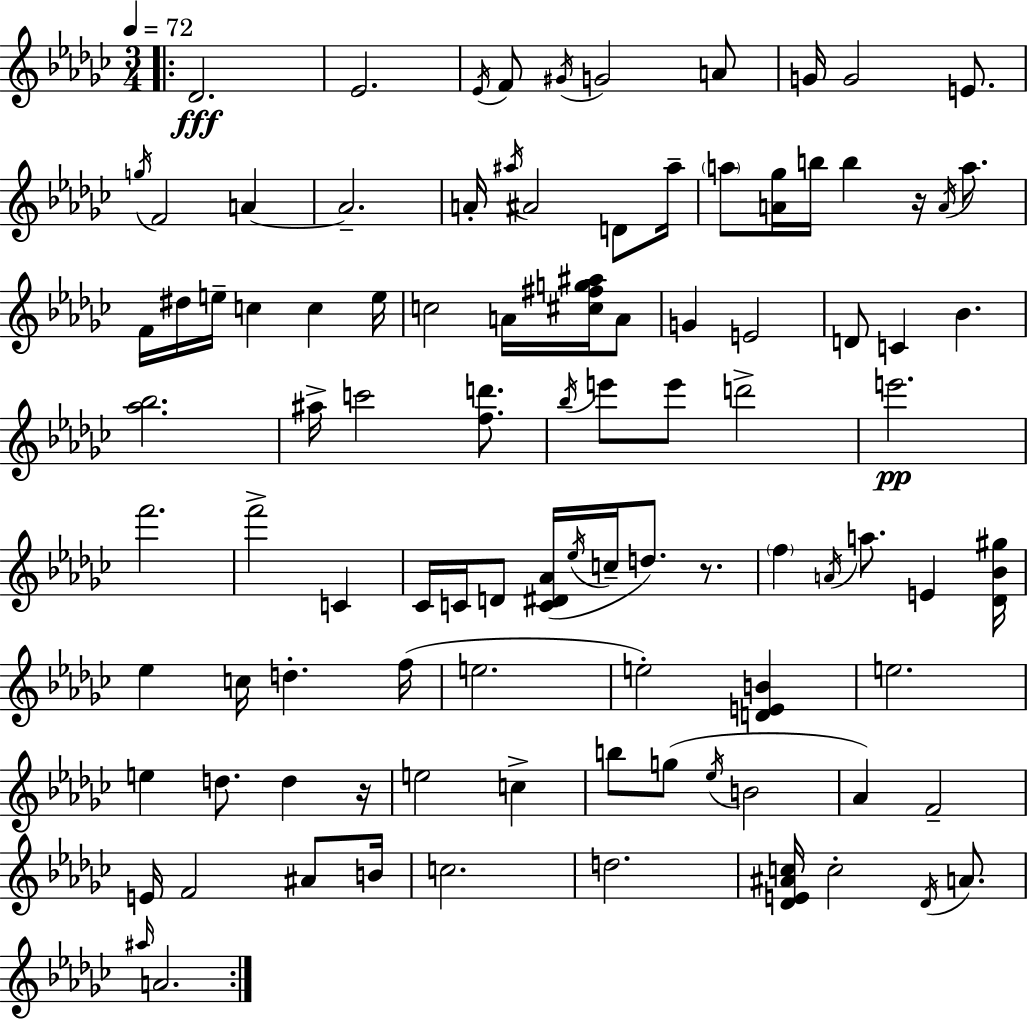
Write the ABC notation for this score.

X:1
T:
M:3/4
L:1/8
Q:1/4=72
K:Ebm
|: !fff!D6 | E6 | {/E/2} F {/^G/2} =G4 =A | =G/2 =G4 =E3/2 |
{/=g/2} F4 =A2- | !tenuto!=A6 | .=A/2 {/^a/2} ^A4 =D !tenuto!^a/2 | =a [=Ag]/2 =b/2 =b2 z/2 {/=A/2} =a3/2 |
F/2 ^d/2 !tenuto!=e/2 =c2 =c2 =e/2 | =c4 =A/2 [^c^f=g^a]/2 =A | =G2 =E4 | =D =C2 B3 |
[ab]6 | !accent!^a/2 =c'4 [f=d']3/2 | {/b/2} =e' =e' !accent!=d'4 | !pp!=e'6 |
f'6 | !accent!f'4 =C2 | C/2 =C/2 =D ([=C^DA]/2 {/e/2} !tenuto!=c/2 =d3/2) z3/2 | f2 {/=A/2} =a3/2 =E2 [DB^g]/2 |
e2 =c/2 .=d3 (f/2 | =e6 | .=e4) [=D=E=B]2 | =e6 |
=e2 =d3/2 =d2 z/2 | =e4 !accent!=c2 | =b (=g {/e/2} =B4 | A2) !tenuto!F4 |
=E/2 F4 ^A =B/2 | =c6 | =d6 | [D=E^A=c]/2 .=c4 {/D/2} =A3/2 |
{^a/2} =A6 :|